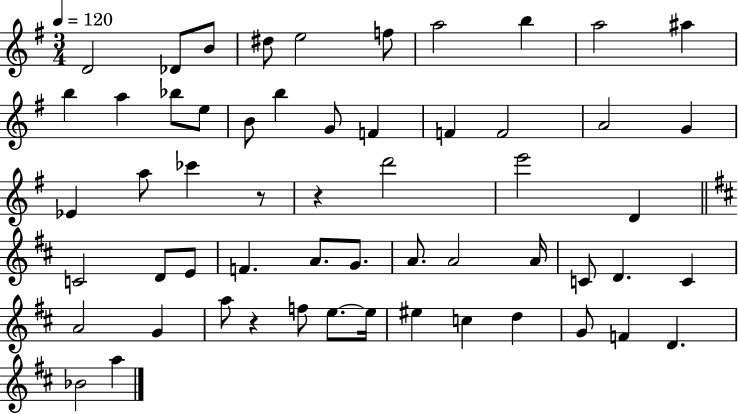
X:1
T:
M:3/4
L:1/8
Q:1/4=120
K:G
D4 _D B | ^d e4 =f | a4 b2 | a4 ^a2 |
b2 a2 _b e | B b2 G =F2 | =F2 =F4 | A4 G2 |
_E2 a _c'2 z | z2 d'4 | e'4 D2 ||
K:D
=C4 D E | =F3 A3/2 G3/2 | A3/2 A4 A/2 | =C D3 =C2 |
A4 G2 | a z2 =f e3/2- e/2 | ^e2 =c2 d2 | G =F2 D3 |
_B4 a2 |]